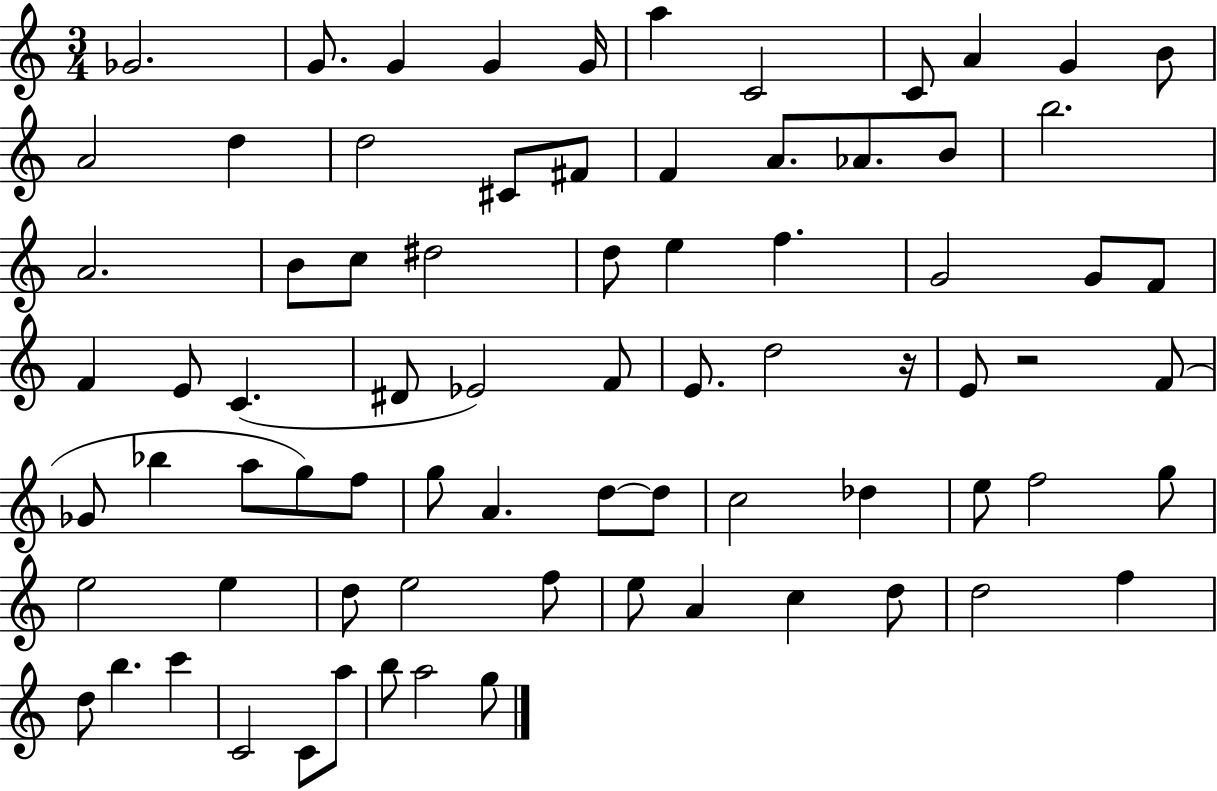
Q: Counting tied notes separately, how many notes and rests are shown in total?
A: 77